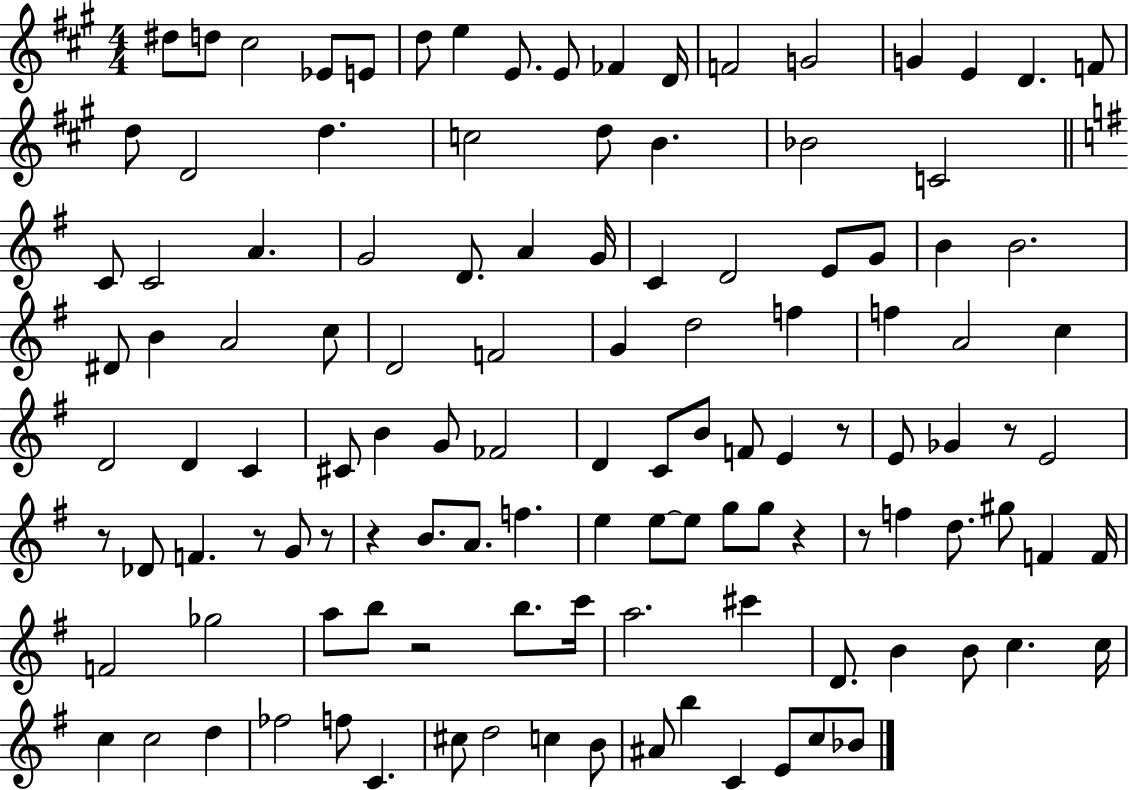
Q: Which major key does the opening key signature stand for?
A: A major